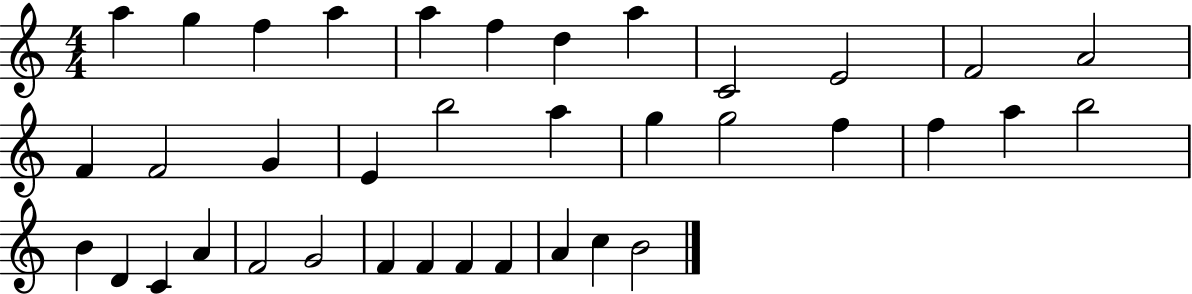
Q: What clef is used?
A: treble